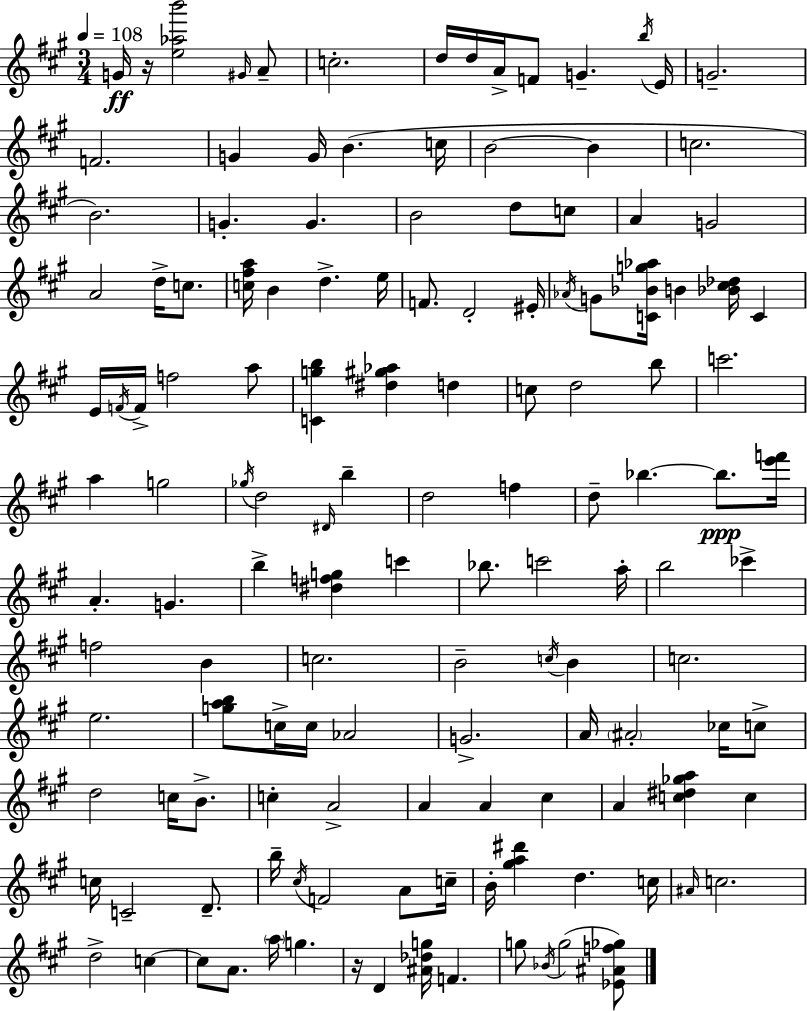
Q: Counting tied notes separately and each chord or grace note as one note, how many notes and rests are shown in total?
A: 136